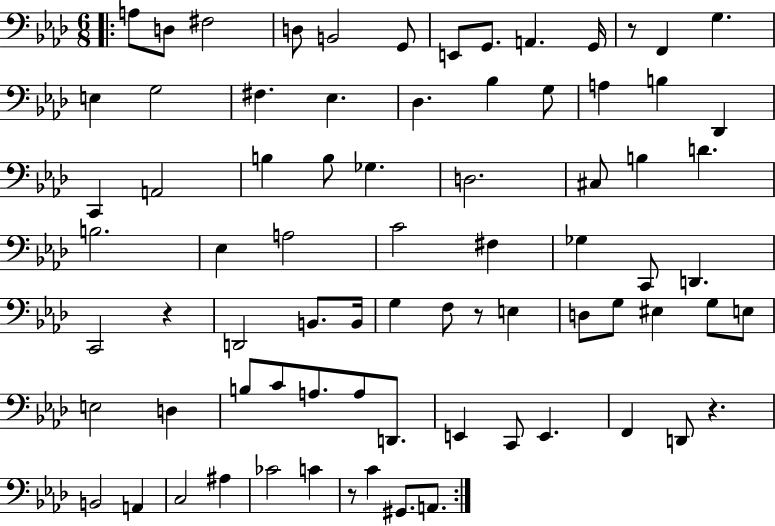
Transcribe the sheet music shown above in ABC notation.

X:1
T:
M:6/8
L:1/8
K:Ab clef=bass
|: =A, =D, ^F,4 | =D, =B,,4 G,, | =E,, G,,3/2 =A,,3 G,,/2 | z F,,2 G,3 |
=E,2 G,4 | ^F,3 E,3 | D,3 B,2 G, | =A,2 =B,2 D,,2 |
C,,2 =A,,4 | =B,2 =B, _G,3 | =D,6 | ^C, =B,2 =D3 |
=B,6 | E,2 =A,4 | C4 ^F,2 | _G,2 C,, =D,,3 |
C,,4 z2 | =D,,4 =B,,3/2 =B,,/2 | G,2 F, z =E,2 | =D, G, ^E,2 G, =E, |
=E,4 =D,2 | =B, C =A,3/2 =A, =D,,3/2 | =E,,2 C,, =E,,3 | F,,2 =D,, z3 |
=B,,4 =A,,2 | C,4 ^A,2 | _C4 =C2 | z C2 ^G,,3/2 =A,,3/2 :|